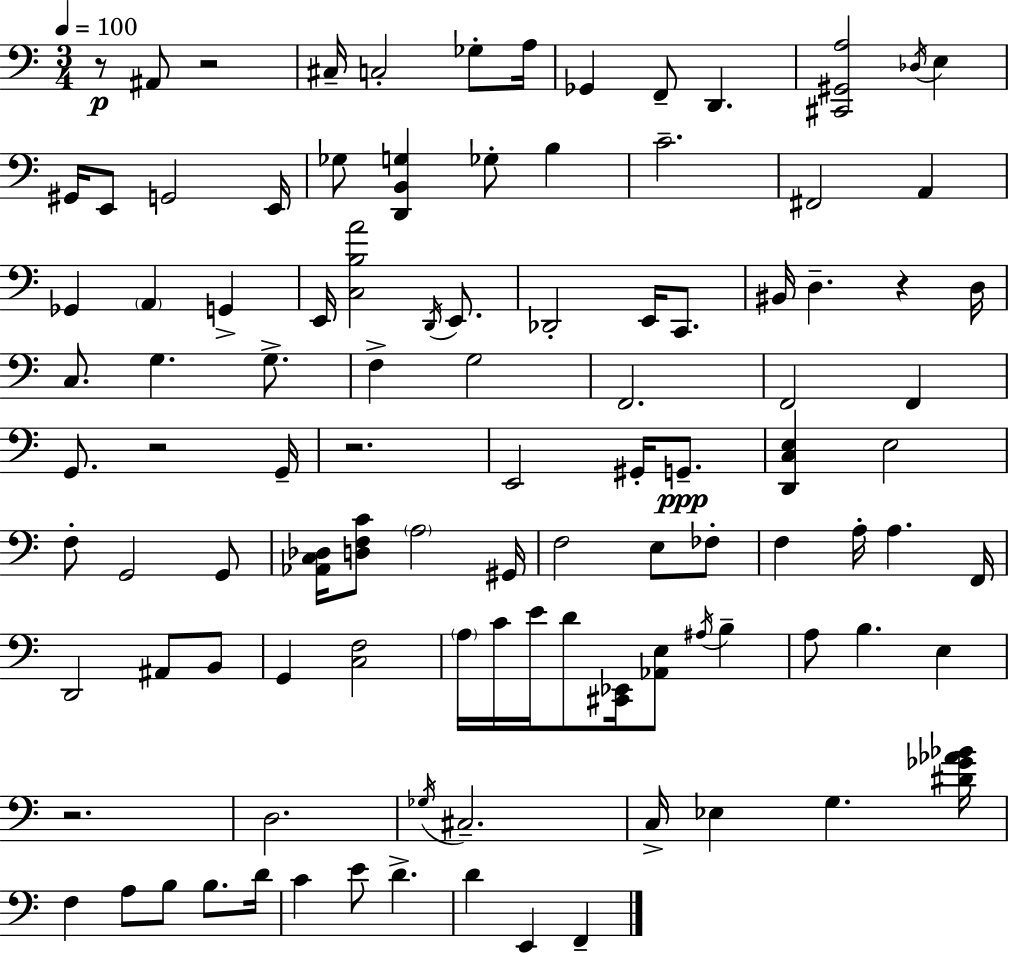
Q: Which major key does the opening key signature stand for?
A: C major